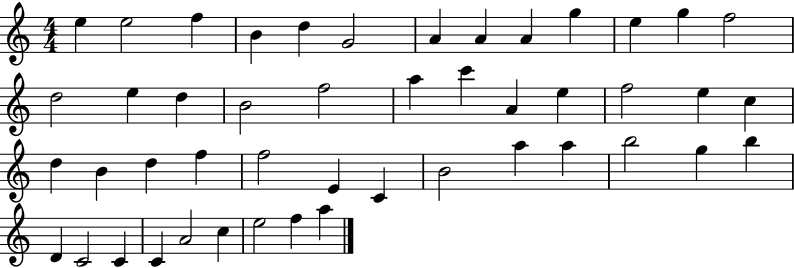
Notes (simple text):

E5/q E5/h F5/q B4/q D5/q G4/h A4/q A4/q A4/q G5/q E5/q G5/q F5/h D5/h E5/q D5/q B4/h F5/h A5/q C6/q A4/q E5/q F5/h E5/q C5/q D5/q B4/q D5/q F5/q F5/h E4/q C4/q B4/h A5/q A5/q B5/h G5/q B5/q D4/q C4/h C4/q C4/q A4/h C5/q E5/h F5/q A5/q